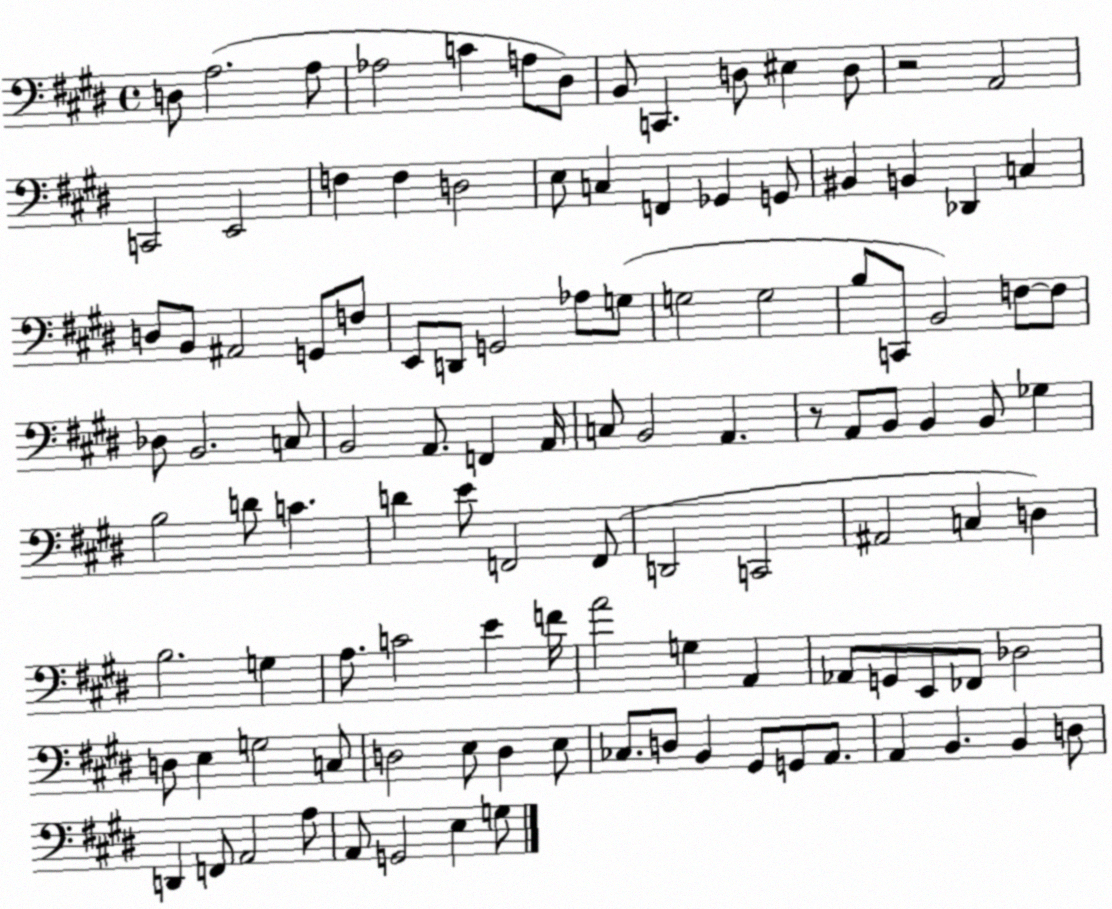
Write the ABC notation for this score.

X:1
T:
M:C
L:1/8
K:E clef=bass
=D, (A,6 A, | _A,4 =C2 =A, D,) | B,, =C,,3 =D, ^E,2 =D, | z4 A,,4 |
=C,,4 E,,4 | =F,2 =F,2 =D,4 | E, =C,2 =F,,2 _G,,2 =G,, | ^B,,2 =B,,2 _D,,2 =C,2 |
=D, B,, ^A,,4 =G,, =F, | E,, =D,, =G,,4 _A, (=G, | =G,4 =G,4 | B, =C,, B,,4) =F,- =F, |
_D, B,,6 =C, | B,,4 A,,3/2 =F,,2 A,,/2 | =C, B,,4 A,,3 | z A,, B,, B,,2 B,, _G,2 |
B,4 =D =C3 | =D2 E =F,,4 (=F,, | =D,,4 =C,,4 | ^A,,4 =C,2 =D,2) |
B,6 =G,2 | A,3/2 =C4 E2 =F/2 | A4 =G,2 A,,2 | _A,, =G,, E,, _F,, _D,4 |
=D, E,2 =G,4 =C, | =D,4 E, =D,2 E, | _C,3/2 =D, B,,2 G,, =G,, A,,3/2 | A,,2 B,,3 B,,2 =D, |
=D,,2 =F,, A,,4 A, | A,, =G,,4 E,2 =G, |]